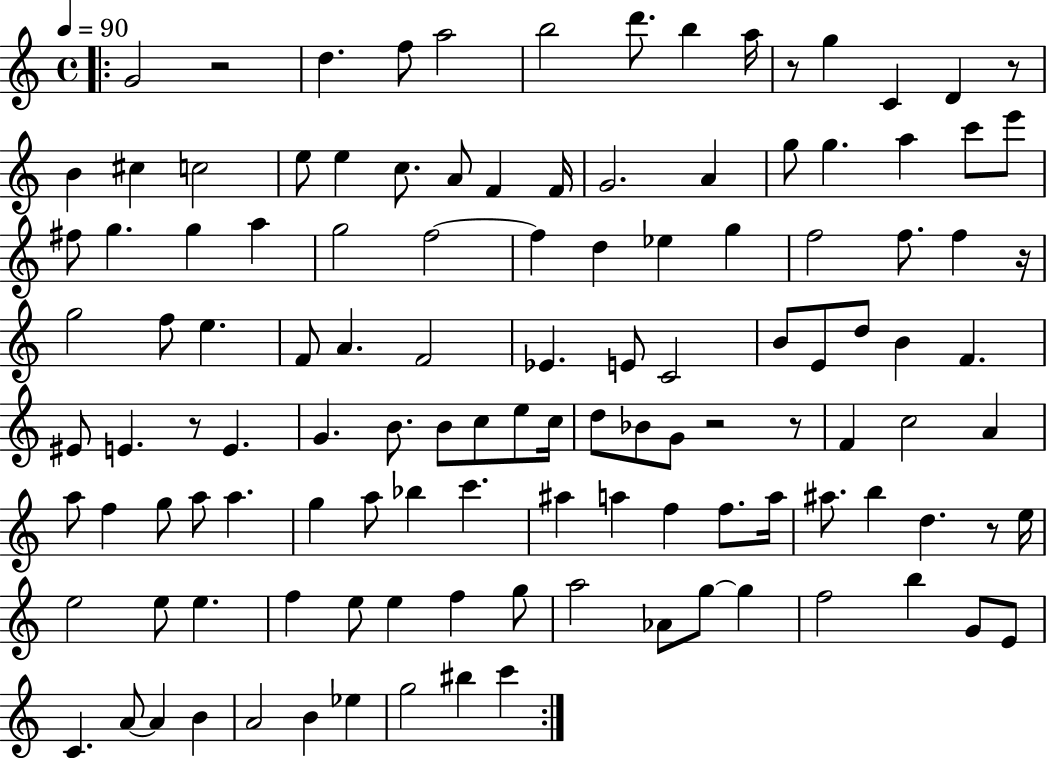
X:1
T:
M:C
L:1/8
Q:1/4=90
K:C
|: G4 z4 | d3 f a4 | b4 d'3/2 b2 a/2 | z g2 C2 D2 z |
B2 ^c2 =c4 | e e2 c3/2 A F2 F/2 | G6 A2 | g g3 a2 c' e' |
^f g3 g2 a2 | g4 f4- | f2 d2 _e2 g2 | f4 f3/2 f2 z/2 |
g4 f e3 | F A3 F4 | _E3 =E C4 | B E d B2 F3 |
^E =E3 z =E3 | G3 B3/2 B c e c/2 | d _B G z4 z | F2 c4 A2 |
a f2 g a a3 | g2 a _b2 c'3 | ^a2 =a2 f2 f3/2 =a/2 | ^a3/2 b2 d3 z e/2 |
e4 e e3 | f2 e e2 f2 g | a4 _A g- g2 | f4 b2 G E |
C3 A- A2 B2 | A4 B2 _e2 | g4 ^b2 c'2 :|